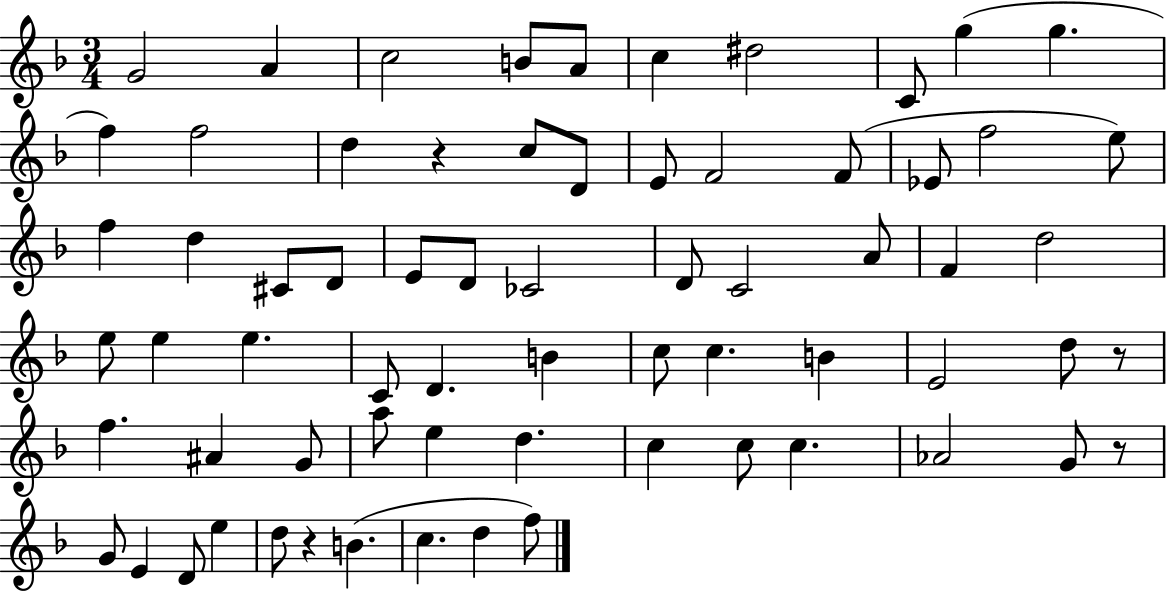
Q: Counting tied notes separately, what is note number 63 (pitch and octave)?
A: D5